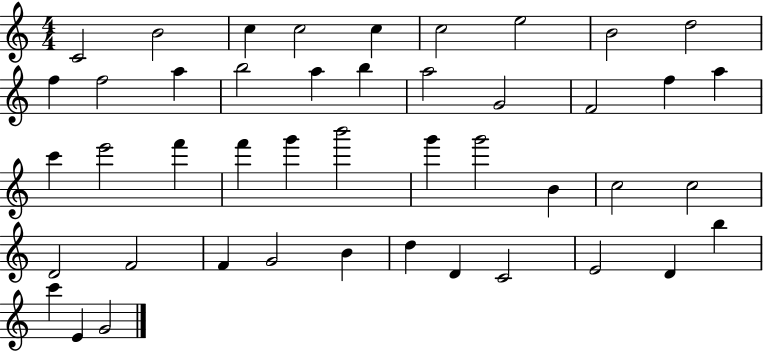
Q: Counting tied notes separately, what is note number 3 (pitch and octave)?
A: C5